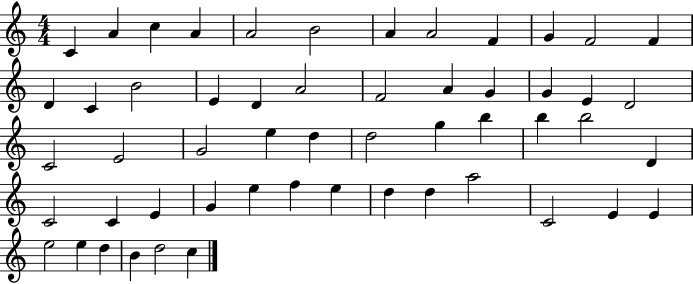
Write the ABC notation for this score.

X:1
T:
M:4/4
L:1/8
K:C
C2 A2 c2 A2 | A4 B4 | A2 A4 F2 | G2 F4 F2 |
D2 C2 B4 | E2 D2 A4 | F4 A2 G2 | G2 E2 D4 |
C4 E4 | G4 e2 d2 | d4 g2 b2 | b2 b4 D2 |
C4 C2 E2 | G2 e2 f2 e2 | d2 d2 a4 | C4 E2 E2 |
e4 e2 d2 | B2 d4 c2 |]